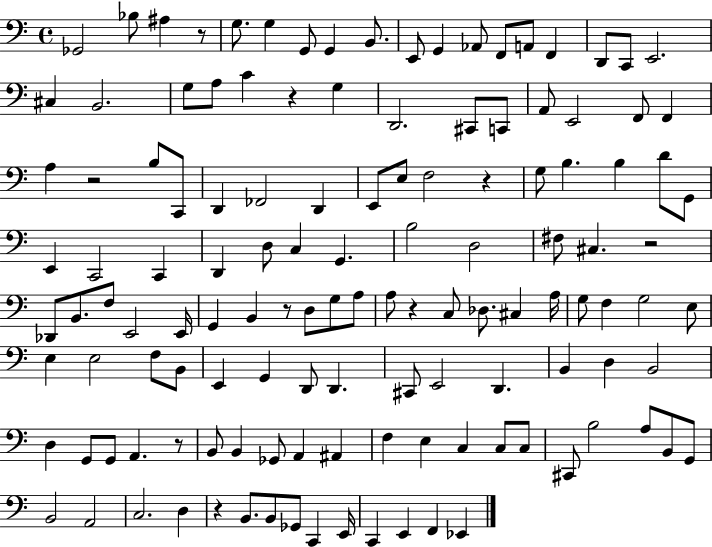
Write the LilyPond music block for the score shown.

{
  \clef bass
  \time 4/4
  \defaultTimeSignature
  \key c \major
  ges,2 bes8 ais4 r8 | g8. g4 g,8 g,4 b,8. | e,8 g,4 aes,8 f,8 a,8 f,4 | d,8 c,8 e,2. | \break cis4 b,2. | g8 a8 c'4 r4 g4 | d,2. cis,8 c,8 | a,8 e,2 f,8 f,4 | \break a4 r2 b8 c,8 | d,4 fes,2 d,4 | e,8 e8 f2 r4 | g8 b4. b4 d'8 g,8 | \break e,4 c,2 c,4 | d,4 d8 c4 g,4. | b2 d2 | fis8 cis4. r2 | \break des,8 b,8. f8 e,2 e,16 | g,4 b,4 r8 d8 g8 a8 | a8 r4 c8 des8. cis4 a16 | g8 f4 g2 e8 | \break e4 e2 f8 b,8 | e,4 g,4 d,8 d,4. | cis,8 e,2 d,4. | b,4 d4 b,2 | \break d4 g,8 g,8 a,4. r8 | b,8 b,4 ges,8 a,4 ais,4 | f4 e4 c4 c8 c8 | cis,8 b2 a8 b,8 g,8 | \break b,2 a,2 | c2. d4 | r4 b,8. b,8 ges,8 c,4 e,16 | c,4 e,4 f,4 ees,4 | \break \bar "|."
}